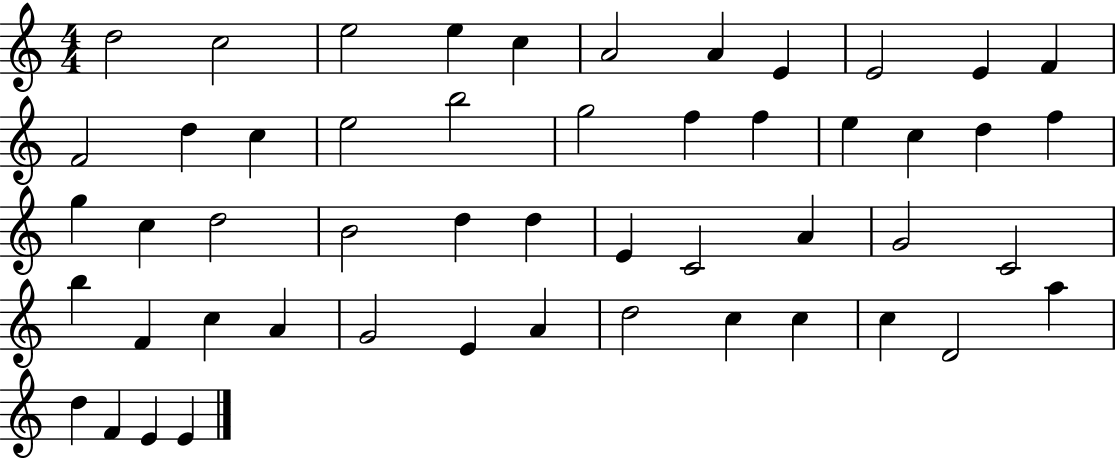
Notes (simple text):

D5/h C5/h E5/h E5/q C5/q A4/h A4/q E4/q E4/h E4/q F4/q F4/h D5/q C5/q E5/h B5/h G5/h F5/q F5/q E5/q C5/q D5/q F5/q G5/q C5/q D5/h B4/h D5/q D5/q E4/q C4/h A4/q G4/h C4/h B5/q F4/q C5/q A4/q G4/h E4/q A4/q D5/h C5/q C5/q C5/q D4/h A5/q D5/q F4/q E4/q E4/q